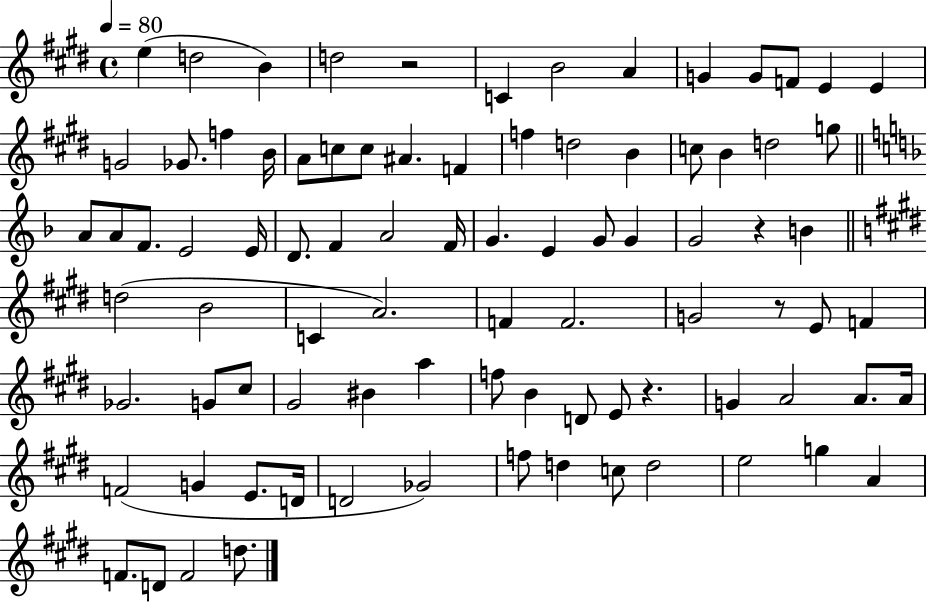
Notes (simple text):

E5/q D5/h B4/q D5/h R/h C4/q B4/h A4/q G4/q G4/e F4/e E4/q E4/q G4/h Gb4/e. F5/q B4/s A4/e C5/e C5/e A#4/q. F4/q F5/q D5/h B4/q C5/e B4/q D5/h G5/e A4/e A4/e F4/e. E4/h E4/s D4/e. F4/q A4/h F4/s G4/q. E4/q G4/e G4/q G4/h R/q B4/q D5/h B4/h C4/q A4/h. F4/q F4/h. G4/h R/e E4/e F4/q Gb4/h. G4/e C#5/e G#4/h B#4/q A5/q F5/e B4/q D4/e E4/e R/q. G4/q A4/h A4/e. A4/s F4/h G4/q E4/e. D4/s D4/h Gb4/h F5/e D5/q C5/e D5/h E5/h G5/q A4/q F4/e. D4/e F4/h D5/e.